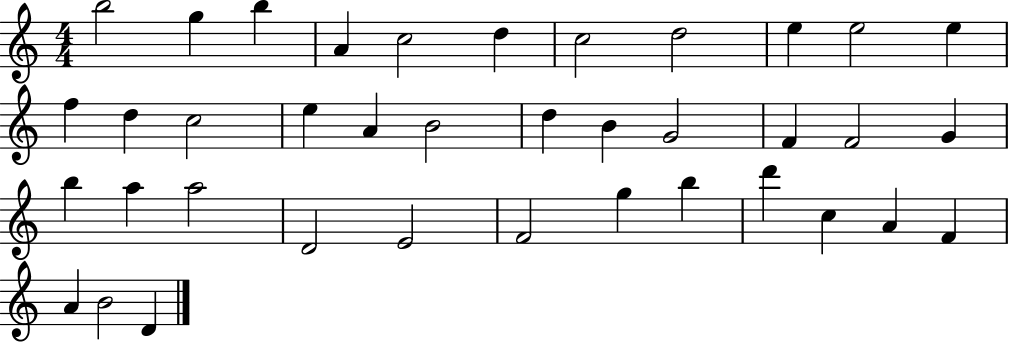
B5/h G5/q B5/q A4/q C5/h D5/q C5/h D5/h E5/q E5/h E5/q F5/q D5/q C5/h E5/q A4/q B4/h D5/q B4/q G4/h F4/q F4/h G4/q B5/q A5/q A5/h D4/h E4/h F4/h G5/q B5/q D6/q C5/q A4/q F4/q A4/q B4/h D4/q